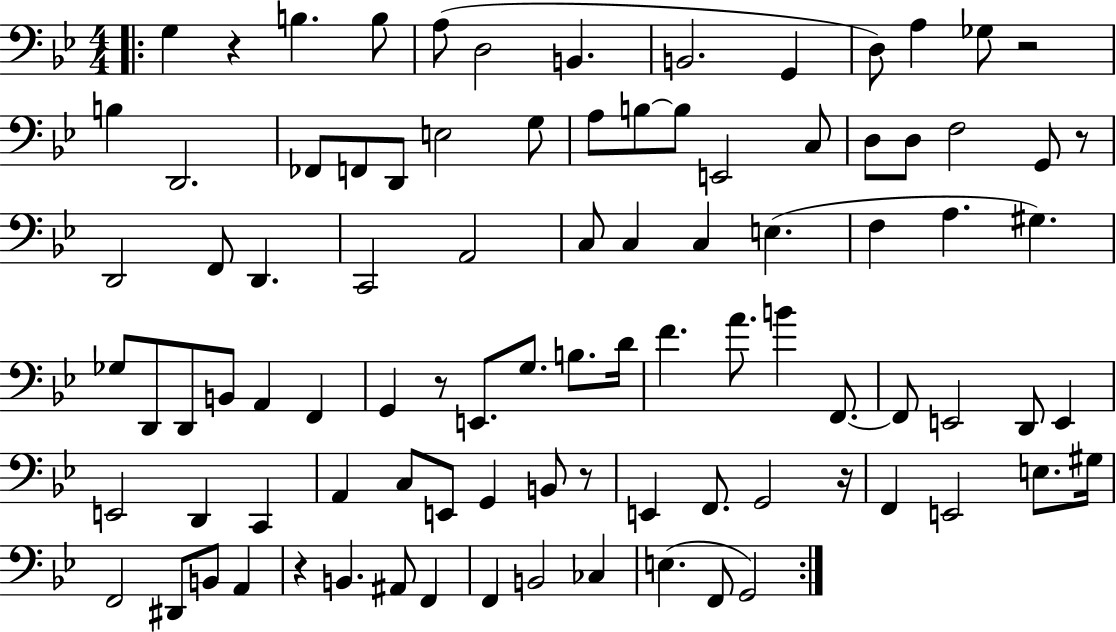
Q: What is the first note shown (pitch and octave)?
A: G3